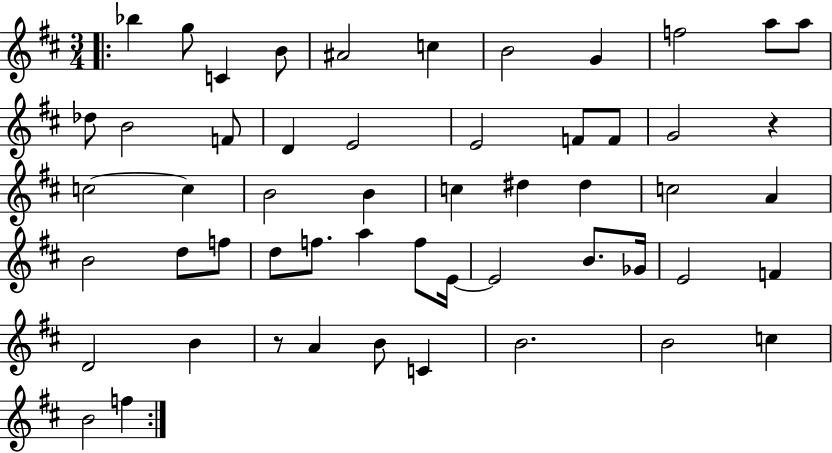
{
  \clef treble
  \numericTimeSignature
  \time 3/4
  \key d \major
  \repeat volta 2 { \bar ".|:" bes''4 g''8 c'4 b'8 | ais'2 c''4 | b'2 g'4 | f''2 a''8 a''8 | \break des''8 b'2 f'8 | d'4 e'2 | e'2 f'8 f'8 | g'2 r4 | \break c''2~ c''4 | b'2 b'4 | c''4 dis''4 dis''4 | c''2 a'4 | \break b'2 d''8 f''8 | d''8 f''8. a''4 f''8 e'16~ | e'2 b'8. ges'16 | e'2 f'4 | \break d'2 b'4 | r8 a'4 b'8 c'4 | b'2. | b'2 c''4 | \break b'2 f''4 | }
}